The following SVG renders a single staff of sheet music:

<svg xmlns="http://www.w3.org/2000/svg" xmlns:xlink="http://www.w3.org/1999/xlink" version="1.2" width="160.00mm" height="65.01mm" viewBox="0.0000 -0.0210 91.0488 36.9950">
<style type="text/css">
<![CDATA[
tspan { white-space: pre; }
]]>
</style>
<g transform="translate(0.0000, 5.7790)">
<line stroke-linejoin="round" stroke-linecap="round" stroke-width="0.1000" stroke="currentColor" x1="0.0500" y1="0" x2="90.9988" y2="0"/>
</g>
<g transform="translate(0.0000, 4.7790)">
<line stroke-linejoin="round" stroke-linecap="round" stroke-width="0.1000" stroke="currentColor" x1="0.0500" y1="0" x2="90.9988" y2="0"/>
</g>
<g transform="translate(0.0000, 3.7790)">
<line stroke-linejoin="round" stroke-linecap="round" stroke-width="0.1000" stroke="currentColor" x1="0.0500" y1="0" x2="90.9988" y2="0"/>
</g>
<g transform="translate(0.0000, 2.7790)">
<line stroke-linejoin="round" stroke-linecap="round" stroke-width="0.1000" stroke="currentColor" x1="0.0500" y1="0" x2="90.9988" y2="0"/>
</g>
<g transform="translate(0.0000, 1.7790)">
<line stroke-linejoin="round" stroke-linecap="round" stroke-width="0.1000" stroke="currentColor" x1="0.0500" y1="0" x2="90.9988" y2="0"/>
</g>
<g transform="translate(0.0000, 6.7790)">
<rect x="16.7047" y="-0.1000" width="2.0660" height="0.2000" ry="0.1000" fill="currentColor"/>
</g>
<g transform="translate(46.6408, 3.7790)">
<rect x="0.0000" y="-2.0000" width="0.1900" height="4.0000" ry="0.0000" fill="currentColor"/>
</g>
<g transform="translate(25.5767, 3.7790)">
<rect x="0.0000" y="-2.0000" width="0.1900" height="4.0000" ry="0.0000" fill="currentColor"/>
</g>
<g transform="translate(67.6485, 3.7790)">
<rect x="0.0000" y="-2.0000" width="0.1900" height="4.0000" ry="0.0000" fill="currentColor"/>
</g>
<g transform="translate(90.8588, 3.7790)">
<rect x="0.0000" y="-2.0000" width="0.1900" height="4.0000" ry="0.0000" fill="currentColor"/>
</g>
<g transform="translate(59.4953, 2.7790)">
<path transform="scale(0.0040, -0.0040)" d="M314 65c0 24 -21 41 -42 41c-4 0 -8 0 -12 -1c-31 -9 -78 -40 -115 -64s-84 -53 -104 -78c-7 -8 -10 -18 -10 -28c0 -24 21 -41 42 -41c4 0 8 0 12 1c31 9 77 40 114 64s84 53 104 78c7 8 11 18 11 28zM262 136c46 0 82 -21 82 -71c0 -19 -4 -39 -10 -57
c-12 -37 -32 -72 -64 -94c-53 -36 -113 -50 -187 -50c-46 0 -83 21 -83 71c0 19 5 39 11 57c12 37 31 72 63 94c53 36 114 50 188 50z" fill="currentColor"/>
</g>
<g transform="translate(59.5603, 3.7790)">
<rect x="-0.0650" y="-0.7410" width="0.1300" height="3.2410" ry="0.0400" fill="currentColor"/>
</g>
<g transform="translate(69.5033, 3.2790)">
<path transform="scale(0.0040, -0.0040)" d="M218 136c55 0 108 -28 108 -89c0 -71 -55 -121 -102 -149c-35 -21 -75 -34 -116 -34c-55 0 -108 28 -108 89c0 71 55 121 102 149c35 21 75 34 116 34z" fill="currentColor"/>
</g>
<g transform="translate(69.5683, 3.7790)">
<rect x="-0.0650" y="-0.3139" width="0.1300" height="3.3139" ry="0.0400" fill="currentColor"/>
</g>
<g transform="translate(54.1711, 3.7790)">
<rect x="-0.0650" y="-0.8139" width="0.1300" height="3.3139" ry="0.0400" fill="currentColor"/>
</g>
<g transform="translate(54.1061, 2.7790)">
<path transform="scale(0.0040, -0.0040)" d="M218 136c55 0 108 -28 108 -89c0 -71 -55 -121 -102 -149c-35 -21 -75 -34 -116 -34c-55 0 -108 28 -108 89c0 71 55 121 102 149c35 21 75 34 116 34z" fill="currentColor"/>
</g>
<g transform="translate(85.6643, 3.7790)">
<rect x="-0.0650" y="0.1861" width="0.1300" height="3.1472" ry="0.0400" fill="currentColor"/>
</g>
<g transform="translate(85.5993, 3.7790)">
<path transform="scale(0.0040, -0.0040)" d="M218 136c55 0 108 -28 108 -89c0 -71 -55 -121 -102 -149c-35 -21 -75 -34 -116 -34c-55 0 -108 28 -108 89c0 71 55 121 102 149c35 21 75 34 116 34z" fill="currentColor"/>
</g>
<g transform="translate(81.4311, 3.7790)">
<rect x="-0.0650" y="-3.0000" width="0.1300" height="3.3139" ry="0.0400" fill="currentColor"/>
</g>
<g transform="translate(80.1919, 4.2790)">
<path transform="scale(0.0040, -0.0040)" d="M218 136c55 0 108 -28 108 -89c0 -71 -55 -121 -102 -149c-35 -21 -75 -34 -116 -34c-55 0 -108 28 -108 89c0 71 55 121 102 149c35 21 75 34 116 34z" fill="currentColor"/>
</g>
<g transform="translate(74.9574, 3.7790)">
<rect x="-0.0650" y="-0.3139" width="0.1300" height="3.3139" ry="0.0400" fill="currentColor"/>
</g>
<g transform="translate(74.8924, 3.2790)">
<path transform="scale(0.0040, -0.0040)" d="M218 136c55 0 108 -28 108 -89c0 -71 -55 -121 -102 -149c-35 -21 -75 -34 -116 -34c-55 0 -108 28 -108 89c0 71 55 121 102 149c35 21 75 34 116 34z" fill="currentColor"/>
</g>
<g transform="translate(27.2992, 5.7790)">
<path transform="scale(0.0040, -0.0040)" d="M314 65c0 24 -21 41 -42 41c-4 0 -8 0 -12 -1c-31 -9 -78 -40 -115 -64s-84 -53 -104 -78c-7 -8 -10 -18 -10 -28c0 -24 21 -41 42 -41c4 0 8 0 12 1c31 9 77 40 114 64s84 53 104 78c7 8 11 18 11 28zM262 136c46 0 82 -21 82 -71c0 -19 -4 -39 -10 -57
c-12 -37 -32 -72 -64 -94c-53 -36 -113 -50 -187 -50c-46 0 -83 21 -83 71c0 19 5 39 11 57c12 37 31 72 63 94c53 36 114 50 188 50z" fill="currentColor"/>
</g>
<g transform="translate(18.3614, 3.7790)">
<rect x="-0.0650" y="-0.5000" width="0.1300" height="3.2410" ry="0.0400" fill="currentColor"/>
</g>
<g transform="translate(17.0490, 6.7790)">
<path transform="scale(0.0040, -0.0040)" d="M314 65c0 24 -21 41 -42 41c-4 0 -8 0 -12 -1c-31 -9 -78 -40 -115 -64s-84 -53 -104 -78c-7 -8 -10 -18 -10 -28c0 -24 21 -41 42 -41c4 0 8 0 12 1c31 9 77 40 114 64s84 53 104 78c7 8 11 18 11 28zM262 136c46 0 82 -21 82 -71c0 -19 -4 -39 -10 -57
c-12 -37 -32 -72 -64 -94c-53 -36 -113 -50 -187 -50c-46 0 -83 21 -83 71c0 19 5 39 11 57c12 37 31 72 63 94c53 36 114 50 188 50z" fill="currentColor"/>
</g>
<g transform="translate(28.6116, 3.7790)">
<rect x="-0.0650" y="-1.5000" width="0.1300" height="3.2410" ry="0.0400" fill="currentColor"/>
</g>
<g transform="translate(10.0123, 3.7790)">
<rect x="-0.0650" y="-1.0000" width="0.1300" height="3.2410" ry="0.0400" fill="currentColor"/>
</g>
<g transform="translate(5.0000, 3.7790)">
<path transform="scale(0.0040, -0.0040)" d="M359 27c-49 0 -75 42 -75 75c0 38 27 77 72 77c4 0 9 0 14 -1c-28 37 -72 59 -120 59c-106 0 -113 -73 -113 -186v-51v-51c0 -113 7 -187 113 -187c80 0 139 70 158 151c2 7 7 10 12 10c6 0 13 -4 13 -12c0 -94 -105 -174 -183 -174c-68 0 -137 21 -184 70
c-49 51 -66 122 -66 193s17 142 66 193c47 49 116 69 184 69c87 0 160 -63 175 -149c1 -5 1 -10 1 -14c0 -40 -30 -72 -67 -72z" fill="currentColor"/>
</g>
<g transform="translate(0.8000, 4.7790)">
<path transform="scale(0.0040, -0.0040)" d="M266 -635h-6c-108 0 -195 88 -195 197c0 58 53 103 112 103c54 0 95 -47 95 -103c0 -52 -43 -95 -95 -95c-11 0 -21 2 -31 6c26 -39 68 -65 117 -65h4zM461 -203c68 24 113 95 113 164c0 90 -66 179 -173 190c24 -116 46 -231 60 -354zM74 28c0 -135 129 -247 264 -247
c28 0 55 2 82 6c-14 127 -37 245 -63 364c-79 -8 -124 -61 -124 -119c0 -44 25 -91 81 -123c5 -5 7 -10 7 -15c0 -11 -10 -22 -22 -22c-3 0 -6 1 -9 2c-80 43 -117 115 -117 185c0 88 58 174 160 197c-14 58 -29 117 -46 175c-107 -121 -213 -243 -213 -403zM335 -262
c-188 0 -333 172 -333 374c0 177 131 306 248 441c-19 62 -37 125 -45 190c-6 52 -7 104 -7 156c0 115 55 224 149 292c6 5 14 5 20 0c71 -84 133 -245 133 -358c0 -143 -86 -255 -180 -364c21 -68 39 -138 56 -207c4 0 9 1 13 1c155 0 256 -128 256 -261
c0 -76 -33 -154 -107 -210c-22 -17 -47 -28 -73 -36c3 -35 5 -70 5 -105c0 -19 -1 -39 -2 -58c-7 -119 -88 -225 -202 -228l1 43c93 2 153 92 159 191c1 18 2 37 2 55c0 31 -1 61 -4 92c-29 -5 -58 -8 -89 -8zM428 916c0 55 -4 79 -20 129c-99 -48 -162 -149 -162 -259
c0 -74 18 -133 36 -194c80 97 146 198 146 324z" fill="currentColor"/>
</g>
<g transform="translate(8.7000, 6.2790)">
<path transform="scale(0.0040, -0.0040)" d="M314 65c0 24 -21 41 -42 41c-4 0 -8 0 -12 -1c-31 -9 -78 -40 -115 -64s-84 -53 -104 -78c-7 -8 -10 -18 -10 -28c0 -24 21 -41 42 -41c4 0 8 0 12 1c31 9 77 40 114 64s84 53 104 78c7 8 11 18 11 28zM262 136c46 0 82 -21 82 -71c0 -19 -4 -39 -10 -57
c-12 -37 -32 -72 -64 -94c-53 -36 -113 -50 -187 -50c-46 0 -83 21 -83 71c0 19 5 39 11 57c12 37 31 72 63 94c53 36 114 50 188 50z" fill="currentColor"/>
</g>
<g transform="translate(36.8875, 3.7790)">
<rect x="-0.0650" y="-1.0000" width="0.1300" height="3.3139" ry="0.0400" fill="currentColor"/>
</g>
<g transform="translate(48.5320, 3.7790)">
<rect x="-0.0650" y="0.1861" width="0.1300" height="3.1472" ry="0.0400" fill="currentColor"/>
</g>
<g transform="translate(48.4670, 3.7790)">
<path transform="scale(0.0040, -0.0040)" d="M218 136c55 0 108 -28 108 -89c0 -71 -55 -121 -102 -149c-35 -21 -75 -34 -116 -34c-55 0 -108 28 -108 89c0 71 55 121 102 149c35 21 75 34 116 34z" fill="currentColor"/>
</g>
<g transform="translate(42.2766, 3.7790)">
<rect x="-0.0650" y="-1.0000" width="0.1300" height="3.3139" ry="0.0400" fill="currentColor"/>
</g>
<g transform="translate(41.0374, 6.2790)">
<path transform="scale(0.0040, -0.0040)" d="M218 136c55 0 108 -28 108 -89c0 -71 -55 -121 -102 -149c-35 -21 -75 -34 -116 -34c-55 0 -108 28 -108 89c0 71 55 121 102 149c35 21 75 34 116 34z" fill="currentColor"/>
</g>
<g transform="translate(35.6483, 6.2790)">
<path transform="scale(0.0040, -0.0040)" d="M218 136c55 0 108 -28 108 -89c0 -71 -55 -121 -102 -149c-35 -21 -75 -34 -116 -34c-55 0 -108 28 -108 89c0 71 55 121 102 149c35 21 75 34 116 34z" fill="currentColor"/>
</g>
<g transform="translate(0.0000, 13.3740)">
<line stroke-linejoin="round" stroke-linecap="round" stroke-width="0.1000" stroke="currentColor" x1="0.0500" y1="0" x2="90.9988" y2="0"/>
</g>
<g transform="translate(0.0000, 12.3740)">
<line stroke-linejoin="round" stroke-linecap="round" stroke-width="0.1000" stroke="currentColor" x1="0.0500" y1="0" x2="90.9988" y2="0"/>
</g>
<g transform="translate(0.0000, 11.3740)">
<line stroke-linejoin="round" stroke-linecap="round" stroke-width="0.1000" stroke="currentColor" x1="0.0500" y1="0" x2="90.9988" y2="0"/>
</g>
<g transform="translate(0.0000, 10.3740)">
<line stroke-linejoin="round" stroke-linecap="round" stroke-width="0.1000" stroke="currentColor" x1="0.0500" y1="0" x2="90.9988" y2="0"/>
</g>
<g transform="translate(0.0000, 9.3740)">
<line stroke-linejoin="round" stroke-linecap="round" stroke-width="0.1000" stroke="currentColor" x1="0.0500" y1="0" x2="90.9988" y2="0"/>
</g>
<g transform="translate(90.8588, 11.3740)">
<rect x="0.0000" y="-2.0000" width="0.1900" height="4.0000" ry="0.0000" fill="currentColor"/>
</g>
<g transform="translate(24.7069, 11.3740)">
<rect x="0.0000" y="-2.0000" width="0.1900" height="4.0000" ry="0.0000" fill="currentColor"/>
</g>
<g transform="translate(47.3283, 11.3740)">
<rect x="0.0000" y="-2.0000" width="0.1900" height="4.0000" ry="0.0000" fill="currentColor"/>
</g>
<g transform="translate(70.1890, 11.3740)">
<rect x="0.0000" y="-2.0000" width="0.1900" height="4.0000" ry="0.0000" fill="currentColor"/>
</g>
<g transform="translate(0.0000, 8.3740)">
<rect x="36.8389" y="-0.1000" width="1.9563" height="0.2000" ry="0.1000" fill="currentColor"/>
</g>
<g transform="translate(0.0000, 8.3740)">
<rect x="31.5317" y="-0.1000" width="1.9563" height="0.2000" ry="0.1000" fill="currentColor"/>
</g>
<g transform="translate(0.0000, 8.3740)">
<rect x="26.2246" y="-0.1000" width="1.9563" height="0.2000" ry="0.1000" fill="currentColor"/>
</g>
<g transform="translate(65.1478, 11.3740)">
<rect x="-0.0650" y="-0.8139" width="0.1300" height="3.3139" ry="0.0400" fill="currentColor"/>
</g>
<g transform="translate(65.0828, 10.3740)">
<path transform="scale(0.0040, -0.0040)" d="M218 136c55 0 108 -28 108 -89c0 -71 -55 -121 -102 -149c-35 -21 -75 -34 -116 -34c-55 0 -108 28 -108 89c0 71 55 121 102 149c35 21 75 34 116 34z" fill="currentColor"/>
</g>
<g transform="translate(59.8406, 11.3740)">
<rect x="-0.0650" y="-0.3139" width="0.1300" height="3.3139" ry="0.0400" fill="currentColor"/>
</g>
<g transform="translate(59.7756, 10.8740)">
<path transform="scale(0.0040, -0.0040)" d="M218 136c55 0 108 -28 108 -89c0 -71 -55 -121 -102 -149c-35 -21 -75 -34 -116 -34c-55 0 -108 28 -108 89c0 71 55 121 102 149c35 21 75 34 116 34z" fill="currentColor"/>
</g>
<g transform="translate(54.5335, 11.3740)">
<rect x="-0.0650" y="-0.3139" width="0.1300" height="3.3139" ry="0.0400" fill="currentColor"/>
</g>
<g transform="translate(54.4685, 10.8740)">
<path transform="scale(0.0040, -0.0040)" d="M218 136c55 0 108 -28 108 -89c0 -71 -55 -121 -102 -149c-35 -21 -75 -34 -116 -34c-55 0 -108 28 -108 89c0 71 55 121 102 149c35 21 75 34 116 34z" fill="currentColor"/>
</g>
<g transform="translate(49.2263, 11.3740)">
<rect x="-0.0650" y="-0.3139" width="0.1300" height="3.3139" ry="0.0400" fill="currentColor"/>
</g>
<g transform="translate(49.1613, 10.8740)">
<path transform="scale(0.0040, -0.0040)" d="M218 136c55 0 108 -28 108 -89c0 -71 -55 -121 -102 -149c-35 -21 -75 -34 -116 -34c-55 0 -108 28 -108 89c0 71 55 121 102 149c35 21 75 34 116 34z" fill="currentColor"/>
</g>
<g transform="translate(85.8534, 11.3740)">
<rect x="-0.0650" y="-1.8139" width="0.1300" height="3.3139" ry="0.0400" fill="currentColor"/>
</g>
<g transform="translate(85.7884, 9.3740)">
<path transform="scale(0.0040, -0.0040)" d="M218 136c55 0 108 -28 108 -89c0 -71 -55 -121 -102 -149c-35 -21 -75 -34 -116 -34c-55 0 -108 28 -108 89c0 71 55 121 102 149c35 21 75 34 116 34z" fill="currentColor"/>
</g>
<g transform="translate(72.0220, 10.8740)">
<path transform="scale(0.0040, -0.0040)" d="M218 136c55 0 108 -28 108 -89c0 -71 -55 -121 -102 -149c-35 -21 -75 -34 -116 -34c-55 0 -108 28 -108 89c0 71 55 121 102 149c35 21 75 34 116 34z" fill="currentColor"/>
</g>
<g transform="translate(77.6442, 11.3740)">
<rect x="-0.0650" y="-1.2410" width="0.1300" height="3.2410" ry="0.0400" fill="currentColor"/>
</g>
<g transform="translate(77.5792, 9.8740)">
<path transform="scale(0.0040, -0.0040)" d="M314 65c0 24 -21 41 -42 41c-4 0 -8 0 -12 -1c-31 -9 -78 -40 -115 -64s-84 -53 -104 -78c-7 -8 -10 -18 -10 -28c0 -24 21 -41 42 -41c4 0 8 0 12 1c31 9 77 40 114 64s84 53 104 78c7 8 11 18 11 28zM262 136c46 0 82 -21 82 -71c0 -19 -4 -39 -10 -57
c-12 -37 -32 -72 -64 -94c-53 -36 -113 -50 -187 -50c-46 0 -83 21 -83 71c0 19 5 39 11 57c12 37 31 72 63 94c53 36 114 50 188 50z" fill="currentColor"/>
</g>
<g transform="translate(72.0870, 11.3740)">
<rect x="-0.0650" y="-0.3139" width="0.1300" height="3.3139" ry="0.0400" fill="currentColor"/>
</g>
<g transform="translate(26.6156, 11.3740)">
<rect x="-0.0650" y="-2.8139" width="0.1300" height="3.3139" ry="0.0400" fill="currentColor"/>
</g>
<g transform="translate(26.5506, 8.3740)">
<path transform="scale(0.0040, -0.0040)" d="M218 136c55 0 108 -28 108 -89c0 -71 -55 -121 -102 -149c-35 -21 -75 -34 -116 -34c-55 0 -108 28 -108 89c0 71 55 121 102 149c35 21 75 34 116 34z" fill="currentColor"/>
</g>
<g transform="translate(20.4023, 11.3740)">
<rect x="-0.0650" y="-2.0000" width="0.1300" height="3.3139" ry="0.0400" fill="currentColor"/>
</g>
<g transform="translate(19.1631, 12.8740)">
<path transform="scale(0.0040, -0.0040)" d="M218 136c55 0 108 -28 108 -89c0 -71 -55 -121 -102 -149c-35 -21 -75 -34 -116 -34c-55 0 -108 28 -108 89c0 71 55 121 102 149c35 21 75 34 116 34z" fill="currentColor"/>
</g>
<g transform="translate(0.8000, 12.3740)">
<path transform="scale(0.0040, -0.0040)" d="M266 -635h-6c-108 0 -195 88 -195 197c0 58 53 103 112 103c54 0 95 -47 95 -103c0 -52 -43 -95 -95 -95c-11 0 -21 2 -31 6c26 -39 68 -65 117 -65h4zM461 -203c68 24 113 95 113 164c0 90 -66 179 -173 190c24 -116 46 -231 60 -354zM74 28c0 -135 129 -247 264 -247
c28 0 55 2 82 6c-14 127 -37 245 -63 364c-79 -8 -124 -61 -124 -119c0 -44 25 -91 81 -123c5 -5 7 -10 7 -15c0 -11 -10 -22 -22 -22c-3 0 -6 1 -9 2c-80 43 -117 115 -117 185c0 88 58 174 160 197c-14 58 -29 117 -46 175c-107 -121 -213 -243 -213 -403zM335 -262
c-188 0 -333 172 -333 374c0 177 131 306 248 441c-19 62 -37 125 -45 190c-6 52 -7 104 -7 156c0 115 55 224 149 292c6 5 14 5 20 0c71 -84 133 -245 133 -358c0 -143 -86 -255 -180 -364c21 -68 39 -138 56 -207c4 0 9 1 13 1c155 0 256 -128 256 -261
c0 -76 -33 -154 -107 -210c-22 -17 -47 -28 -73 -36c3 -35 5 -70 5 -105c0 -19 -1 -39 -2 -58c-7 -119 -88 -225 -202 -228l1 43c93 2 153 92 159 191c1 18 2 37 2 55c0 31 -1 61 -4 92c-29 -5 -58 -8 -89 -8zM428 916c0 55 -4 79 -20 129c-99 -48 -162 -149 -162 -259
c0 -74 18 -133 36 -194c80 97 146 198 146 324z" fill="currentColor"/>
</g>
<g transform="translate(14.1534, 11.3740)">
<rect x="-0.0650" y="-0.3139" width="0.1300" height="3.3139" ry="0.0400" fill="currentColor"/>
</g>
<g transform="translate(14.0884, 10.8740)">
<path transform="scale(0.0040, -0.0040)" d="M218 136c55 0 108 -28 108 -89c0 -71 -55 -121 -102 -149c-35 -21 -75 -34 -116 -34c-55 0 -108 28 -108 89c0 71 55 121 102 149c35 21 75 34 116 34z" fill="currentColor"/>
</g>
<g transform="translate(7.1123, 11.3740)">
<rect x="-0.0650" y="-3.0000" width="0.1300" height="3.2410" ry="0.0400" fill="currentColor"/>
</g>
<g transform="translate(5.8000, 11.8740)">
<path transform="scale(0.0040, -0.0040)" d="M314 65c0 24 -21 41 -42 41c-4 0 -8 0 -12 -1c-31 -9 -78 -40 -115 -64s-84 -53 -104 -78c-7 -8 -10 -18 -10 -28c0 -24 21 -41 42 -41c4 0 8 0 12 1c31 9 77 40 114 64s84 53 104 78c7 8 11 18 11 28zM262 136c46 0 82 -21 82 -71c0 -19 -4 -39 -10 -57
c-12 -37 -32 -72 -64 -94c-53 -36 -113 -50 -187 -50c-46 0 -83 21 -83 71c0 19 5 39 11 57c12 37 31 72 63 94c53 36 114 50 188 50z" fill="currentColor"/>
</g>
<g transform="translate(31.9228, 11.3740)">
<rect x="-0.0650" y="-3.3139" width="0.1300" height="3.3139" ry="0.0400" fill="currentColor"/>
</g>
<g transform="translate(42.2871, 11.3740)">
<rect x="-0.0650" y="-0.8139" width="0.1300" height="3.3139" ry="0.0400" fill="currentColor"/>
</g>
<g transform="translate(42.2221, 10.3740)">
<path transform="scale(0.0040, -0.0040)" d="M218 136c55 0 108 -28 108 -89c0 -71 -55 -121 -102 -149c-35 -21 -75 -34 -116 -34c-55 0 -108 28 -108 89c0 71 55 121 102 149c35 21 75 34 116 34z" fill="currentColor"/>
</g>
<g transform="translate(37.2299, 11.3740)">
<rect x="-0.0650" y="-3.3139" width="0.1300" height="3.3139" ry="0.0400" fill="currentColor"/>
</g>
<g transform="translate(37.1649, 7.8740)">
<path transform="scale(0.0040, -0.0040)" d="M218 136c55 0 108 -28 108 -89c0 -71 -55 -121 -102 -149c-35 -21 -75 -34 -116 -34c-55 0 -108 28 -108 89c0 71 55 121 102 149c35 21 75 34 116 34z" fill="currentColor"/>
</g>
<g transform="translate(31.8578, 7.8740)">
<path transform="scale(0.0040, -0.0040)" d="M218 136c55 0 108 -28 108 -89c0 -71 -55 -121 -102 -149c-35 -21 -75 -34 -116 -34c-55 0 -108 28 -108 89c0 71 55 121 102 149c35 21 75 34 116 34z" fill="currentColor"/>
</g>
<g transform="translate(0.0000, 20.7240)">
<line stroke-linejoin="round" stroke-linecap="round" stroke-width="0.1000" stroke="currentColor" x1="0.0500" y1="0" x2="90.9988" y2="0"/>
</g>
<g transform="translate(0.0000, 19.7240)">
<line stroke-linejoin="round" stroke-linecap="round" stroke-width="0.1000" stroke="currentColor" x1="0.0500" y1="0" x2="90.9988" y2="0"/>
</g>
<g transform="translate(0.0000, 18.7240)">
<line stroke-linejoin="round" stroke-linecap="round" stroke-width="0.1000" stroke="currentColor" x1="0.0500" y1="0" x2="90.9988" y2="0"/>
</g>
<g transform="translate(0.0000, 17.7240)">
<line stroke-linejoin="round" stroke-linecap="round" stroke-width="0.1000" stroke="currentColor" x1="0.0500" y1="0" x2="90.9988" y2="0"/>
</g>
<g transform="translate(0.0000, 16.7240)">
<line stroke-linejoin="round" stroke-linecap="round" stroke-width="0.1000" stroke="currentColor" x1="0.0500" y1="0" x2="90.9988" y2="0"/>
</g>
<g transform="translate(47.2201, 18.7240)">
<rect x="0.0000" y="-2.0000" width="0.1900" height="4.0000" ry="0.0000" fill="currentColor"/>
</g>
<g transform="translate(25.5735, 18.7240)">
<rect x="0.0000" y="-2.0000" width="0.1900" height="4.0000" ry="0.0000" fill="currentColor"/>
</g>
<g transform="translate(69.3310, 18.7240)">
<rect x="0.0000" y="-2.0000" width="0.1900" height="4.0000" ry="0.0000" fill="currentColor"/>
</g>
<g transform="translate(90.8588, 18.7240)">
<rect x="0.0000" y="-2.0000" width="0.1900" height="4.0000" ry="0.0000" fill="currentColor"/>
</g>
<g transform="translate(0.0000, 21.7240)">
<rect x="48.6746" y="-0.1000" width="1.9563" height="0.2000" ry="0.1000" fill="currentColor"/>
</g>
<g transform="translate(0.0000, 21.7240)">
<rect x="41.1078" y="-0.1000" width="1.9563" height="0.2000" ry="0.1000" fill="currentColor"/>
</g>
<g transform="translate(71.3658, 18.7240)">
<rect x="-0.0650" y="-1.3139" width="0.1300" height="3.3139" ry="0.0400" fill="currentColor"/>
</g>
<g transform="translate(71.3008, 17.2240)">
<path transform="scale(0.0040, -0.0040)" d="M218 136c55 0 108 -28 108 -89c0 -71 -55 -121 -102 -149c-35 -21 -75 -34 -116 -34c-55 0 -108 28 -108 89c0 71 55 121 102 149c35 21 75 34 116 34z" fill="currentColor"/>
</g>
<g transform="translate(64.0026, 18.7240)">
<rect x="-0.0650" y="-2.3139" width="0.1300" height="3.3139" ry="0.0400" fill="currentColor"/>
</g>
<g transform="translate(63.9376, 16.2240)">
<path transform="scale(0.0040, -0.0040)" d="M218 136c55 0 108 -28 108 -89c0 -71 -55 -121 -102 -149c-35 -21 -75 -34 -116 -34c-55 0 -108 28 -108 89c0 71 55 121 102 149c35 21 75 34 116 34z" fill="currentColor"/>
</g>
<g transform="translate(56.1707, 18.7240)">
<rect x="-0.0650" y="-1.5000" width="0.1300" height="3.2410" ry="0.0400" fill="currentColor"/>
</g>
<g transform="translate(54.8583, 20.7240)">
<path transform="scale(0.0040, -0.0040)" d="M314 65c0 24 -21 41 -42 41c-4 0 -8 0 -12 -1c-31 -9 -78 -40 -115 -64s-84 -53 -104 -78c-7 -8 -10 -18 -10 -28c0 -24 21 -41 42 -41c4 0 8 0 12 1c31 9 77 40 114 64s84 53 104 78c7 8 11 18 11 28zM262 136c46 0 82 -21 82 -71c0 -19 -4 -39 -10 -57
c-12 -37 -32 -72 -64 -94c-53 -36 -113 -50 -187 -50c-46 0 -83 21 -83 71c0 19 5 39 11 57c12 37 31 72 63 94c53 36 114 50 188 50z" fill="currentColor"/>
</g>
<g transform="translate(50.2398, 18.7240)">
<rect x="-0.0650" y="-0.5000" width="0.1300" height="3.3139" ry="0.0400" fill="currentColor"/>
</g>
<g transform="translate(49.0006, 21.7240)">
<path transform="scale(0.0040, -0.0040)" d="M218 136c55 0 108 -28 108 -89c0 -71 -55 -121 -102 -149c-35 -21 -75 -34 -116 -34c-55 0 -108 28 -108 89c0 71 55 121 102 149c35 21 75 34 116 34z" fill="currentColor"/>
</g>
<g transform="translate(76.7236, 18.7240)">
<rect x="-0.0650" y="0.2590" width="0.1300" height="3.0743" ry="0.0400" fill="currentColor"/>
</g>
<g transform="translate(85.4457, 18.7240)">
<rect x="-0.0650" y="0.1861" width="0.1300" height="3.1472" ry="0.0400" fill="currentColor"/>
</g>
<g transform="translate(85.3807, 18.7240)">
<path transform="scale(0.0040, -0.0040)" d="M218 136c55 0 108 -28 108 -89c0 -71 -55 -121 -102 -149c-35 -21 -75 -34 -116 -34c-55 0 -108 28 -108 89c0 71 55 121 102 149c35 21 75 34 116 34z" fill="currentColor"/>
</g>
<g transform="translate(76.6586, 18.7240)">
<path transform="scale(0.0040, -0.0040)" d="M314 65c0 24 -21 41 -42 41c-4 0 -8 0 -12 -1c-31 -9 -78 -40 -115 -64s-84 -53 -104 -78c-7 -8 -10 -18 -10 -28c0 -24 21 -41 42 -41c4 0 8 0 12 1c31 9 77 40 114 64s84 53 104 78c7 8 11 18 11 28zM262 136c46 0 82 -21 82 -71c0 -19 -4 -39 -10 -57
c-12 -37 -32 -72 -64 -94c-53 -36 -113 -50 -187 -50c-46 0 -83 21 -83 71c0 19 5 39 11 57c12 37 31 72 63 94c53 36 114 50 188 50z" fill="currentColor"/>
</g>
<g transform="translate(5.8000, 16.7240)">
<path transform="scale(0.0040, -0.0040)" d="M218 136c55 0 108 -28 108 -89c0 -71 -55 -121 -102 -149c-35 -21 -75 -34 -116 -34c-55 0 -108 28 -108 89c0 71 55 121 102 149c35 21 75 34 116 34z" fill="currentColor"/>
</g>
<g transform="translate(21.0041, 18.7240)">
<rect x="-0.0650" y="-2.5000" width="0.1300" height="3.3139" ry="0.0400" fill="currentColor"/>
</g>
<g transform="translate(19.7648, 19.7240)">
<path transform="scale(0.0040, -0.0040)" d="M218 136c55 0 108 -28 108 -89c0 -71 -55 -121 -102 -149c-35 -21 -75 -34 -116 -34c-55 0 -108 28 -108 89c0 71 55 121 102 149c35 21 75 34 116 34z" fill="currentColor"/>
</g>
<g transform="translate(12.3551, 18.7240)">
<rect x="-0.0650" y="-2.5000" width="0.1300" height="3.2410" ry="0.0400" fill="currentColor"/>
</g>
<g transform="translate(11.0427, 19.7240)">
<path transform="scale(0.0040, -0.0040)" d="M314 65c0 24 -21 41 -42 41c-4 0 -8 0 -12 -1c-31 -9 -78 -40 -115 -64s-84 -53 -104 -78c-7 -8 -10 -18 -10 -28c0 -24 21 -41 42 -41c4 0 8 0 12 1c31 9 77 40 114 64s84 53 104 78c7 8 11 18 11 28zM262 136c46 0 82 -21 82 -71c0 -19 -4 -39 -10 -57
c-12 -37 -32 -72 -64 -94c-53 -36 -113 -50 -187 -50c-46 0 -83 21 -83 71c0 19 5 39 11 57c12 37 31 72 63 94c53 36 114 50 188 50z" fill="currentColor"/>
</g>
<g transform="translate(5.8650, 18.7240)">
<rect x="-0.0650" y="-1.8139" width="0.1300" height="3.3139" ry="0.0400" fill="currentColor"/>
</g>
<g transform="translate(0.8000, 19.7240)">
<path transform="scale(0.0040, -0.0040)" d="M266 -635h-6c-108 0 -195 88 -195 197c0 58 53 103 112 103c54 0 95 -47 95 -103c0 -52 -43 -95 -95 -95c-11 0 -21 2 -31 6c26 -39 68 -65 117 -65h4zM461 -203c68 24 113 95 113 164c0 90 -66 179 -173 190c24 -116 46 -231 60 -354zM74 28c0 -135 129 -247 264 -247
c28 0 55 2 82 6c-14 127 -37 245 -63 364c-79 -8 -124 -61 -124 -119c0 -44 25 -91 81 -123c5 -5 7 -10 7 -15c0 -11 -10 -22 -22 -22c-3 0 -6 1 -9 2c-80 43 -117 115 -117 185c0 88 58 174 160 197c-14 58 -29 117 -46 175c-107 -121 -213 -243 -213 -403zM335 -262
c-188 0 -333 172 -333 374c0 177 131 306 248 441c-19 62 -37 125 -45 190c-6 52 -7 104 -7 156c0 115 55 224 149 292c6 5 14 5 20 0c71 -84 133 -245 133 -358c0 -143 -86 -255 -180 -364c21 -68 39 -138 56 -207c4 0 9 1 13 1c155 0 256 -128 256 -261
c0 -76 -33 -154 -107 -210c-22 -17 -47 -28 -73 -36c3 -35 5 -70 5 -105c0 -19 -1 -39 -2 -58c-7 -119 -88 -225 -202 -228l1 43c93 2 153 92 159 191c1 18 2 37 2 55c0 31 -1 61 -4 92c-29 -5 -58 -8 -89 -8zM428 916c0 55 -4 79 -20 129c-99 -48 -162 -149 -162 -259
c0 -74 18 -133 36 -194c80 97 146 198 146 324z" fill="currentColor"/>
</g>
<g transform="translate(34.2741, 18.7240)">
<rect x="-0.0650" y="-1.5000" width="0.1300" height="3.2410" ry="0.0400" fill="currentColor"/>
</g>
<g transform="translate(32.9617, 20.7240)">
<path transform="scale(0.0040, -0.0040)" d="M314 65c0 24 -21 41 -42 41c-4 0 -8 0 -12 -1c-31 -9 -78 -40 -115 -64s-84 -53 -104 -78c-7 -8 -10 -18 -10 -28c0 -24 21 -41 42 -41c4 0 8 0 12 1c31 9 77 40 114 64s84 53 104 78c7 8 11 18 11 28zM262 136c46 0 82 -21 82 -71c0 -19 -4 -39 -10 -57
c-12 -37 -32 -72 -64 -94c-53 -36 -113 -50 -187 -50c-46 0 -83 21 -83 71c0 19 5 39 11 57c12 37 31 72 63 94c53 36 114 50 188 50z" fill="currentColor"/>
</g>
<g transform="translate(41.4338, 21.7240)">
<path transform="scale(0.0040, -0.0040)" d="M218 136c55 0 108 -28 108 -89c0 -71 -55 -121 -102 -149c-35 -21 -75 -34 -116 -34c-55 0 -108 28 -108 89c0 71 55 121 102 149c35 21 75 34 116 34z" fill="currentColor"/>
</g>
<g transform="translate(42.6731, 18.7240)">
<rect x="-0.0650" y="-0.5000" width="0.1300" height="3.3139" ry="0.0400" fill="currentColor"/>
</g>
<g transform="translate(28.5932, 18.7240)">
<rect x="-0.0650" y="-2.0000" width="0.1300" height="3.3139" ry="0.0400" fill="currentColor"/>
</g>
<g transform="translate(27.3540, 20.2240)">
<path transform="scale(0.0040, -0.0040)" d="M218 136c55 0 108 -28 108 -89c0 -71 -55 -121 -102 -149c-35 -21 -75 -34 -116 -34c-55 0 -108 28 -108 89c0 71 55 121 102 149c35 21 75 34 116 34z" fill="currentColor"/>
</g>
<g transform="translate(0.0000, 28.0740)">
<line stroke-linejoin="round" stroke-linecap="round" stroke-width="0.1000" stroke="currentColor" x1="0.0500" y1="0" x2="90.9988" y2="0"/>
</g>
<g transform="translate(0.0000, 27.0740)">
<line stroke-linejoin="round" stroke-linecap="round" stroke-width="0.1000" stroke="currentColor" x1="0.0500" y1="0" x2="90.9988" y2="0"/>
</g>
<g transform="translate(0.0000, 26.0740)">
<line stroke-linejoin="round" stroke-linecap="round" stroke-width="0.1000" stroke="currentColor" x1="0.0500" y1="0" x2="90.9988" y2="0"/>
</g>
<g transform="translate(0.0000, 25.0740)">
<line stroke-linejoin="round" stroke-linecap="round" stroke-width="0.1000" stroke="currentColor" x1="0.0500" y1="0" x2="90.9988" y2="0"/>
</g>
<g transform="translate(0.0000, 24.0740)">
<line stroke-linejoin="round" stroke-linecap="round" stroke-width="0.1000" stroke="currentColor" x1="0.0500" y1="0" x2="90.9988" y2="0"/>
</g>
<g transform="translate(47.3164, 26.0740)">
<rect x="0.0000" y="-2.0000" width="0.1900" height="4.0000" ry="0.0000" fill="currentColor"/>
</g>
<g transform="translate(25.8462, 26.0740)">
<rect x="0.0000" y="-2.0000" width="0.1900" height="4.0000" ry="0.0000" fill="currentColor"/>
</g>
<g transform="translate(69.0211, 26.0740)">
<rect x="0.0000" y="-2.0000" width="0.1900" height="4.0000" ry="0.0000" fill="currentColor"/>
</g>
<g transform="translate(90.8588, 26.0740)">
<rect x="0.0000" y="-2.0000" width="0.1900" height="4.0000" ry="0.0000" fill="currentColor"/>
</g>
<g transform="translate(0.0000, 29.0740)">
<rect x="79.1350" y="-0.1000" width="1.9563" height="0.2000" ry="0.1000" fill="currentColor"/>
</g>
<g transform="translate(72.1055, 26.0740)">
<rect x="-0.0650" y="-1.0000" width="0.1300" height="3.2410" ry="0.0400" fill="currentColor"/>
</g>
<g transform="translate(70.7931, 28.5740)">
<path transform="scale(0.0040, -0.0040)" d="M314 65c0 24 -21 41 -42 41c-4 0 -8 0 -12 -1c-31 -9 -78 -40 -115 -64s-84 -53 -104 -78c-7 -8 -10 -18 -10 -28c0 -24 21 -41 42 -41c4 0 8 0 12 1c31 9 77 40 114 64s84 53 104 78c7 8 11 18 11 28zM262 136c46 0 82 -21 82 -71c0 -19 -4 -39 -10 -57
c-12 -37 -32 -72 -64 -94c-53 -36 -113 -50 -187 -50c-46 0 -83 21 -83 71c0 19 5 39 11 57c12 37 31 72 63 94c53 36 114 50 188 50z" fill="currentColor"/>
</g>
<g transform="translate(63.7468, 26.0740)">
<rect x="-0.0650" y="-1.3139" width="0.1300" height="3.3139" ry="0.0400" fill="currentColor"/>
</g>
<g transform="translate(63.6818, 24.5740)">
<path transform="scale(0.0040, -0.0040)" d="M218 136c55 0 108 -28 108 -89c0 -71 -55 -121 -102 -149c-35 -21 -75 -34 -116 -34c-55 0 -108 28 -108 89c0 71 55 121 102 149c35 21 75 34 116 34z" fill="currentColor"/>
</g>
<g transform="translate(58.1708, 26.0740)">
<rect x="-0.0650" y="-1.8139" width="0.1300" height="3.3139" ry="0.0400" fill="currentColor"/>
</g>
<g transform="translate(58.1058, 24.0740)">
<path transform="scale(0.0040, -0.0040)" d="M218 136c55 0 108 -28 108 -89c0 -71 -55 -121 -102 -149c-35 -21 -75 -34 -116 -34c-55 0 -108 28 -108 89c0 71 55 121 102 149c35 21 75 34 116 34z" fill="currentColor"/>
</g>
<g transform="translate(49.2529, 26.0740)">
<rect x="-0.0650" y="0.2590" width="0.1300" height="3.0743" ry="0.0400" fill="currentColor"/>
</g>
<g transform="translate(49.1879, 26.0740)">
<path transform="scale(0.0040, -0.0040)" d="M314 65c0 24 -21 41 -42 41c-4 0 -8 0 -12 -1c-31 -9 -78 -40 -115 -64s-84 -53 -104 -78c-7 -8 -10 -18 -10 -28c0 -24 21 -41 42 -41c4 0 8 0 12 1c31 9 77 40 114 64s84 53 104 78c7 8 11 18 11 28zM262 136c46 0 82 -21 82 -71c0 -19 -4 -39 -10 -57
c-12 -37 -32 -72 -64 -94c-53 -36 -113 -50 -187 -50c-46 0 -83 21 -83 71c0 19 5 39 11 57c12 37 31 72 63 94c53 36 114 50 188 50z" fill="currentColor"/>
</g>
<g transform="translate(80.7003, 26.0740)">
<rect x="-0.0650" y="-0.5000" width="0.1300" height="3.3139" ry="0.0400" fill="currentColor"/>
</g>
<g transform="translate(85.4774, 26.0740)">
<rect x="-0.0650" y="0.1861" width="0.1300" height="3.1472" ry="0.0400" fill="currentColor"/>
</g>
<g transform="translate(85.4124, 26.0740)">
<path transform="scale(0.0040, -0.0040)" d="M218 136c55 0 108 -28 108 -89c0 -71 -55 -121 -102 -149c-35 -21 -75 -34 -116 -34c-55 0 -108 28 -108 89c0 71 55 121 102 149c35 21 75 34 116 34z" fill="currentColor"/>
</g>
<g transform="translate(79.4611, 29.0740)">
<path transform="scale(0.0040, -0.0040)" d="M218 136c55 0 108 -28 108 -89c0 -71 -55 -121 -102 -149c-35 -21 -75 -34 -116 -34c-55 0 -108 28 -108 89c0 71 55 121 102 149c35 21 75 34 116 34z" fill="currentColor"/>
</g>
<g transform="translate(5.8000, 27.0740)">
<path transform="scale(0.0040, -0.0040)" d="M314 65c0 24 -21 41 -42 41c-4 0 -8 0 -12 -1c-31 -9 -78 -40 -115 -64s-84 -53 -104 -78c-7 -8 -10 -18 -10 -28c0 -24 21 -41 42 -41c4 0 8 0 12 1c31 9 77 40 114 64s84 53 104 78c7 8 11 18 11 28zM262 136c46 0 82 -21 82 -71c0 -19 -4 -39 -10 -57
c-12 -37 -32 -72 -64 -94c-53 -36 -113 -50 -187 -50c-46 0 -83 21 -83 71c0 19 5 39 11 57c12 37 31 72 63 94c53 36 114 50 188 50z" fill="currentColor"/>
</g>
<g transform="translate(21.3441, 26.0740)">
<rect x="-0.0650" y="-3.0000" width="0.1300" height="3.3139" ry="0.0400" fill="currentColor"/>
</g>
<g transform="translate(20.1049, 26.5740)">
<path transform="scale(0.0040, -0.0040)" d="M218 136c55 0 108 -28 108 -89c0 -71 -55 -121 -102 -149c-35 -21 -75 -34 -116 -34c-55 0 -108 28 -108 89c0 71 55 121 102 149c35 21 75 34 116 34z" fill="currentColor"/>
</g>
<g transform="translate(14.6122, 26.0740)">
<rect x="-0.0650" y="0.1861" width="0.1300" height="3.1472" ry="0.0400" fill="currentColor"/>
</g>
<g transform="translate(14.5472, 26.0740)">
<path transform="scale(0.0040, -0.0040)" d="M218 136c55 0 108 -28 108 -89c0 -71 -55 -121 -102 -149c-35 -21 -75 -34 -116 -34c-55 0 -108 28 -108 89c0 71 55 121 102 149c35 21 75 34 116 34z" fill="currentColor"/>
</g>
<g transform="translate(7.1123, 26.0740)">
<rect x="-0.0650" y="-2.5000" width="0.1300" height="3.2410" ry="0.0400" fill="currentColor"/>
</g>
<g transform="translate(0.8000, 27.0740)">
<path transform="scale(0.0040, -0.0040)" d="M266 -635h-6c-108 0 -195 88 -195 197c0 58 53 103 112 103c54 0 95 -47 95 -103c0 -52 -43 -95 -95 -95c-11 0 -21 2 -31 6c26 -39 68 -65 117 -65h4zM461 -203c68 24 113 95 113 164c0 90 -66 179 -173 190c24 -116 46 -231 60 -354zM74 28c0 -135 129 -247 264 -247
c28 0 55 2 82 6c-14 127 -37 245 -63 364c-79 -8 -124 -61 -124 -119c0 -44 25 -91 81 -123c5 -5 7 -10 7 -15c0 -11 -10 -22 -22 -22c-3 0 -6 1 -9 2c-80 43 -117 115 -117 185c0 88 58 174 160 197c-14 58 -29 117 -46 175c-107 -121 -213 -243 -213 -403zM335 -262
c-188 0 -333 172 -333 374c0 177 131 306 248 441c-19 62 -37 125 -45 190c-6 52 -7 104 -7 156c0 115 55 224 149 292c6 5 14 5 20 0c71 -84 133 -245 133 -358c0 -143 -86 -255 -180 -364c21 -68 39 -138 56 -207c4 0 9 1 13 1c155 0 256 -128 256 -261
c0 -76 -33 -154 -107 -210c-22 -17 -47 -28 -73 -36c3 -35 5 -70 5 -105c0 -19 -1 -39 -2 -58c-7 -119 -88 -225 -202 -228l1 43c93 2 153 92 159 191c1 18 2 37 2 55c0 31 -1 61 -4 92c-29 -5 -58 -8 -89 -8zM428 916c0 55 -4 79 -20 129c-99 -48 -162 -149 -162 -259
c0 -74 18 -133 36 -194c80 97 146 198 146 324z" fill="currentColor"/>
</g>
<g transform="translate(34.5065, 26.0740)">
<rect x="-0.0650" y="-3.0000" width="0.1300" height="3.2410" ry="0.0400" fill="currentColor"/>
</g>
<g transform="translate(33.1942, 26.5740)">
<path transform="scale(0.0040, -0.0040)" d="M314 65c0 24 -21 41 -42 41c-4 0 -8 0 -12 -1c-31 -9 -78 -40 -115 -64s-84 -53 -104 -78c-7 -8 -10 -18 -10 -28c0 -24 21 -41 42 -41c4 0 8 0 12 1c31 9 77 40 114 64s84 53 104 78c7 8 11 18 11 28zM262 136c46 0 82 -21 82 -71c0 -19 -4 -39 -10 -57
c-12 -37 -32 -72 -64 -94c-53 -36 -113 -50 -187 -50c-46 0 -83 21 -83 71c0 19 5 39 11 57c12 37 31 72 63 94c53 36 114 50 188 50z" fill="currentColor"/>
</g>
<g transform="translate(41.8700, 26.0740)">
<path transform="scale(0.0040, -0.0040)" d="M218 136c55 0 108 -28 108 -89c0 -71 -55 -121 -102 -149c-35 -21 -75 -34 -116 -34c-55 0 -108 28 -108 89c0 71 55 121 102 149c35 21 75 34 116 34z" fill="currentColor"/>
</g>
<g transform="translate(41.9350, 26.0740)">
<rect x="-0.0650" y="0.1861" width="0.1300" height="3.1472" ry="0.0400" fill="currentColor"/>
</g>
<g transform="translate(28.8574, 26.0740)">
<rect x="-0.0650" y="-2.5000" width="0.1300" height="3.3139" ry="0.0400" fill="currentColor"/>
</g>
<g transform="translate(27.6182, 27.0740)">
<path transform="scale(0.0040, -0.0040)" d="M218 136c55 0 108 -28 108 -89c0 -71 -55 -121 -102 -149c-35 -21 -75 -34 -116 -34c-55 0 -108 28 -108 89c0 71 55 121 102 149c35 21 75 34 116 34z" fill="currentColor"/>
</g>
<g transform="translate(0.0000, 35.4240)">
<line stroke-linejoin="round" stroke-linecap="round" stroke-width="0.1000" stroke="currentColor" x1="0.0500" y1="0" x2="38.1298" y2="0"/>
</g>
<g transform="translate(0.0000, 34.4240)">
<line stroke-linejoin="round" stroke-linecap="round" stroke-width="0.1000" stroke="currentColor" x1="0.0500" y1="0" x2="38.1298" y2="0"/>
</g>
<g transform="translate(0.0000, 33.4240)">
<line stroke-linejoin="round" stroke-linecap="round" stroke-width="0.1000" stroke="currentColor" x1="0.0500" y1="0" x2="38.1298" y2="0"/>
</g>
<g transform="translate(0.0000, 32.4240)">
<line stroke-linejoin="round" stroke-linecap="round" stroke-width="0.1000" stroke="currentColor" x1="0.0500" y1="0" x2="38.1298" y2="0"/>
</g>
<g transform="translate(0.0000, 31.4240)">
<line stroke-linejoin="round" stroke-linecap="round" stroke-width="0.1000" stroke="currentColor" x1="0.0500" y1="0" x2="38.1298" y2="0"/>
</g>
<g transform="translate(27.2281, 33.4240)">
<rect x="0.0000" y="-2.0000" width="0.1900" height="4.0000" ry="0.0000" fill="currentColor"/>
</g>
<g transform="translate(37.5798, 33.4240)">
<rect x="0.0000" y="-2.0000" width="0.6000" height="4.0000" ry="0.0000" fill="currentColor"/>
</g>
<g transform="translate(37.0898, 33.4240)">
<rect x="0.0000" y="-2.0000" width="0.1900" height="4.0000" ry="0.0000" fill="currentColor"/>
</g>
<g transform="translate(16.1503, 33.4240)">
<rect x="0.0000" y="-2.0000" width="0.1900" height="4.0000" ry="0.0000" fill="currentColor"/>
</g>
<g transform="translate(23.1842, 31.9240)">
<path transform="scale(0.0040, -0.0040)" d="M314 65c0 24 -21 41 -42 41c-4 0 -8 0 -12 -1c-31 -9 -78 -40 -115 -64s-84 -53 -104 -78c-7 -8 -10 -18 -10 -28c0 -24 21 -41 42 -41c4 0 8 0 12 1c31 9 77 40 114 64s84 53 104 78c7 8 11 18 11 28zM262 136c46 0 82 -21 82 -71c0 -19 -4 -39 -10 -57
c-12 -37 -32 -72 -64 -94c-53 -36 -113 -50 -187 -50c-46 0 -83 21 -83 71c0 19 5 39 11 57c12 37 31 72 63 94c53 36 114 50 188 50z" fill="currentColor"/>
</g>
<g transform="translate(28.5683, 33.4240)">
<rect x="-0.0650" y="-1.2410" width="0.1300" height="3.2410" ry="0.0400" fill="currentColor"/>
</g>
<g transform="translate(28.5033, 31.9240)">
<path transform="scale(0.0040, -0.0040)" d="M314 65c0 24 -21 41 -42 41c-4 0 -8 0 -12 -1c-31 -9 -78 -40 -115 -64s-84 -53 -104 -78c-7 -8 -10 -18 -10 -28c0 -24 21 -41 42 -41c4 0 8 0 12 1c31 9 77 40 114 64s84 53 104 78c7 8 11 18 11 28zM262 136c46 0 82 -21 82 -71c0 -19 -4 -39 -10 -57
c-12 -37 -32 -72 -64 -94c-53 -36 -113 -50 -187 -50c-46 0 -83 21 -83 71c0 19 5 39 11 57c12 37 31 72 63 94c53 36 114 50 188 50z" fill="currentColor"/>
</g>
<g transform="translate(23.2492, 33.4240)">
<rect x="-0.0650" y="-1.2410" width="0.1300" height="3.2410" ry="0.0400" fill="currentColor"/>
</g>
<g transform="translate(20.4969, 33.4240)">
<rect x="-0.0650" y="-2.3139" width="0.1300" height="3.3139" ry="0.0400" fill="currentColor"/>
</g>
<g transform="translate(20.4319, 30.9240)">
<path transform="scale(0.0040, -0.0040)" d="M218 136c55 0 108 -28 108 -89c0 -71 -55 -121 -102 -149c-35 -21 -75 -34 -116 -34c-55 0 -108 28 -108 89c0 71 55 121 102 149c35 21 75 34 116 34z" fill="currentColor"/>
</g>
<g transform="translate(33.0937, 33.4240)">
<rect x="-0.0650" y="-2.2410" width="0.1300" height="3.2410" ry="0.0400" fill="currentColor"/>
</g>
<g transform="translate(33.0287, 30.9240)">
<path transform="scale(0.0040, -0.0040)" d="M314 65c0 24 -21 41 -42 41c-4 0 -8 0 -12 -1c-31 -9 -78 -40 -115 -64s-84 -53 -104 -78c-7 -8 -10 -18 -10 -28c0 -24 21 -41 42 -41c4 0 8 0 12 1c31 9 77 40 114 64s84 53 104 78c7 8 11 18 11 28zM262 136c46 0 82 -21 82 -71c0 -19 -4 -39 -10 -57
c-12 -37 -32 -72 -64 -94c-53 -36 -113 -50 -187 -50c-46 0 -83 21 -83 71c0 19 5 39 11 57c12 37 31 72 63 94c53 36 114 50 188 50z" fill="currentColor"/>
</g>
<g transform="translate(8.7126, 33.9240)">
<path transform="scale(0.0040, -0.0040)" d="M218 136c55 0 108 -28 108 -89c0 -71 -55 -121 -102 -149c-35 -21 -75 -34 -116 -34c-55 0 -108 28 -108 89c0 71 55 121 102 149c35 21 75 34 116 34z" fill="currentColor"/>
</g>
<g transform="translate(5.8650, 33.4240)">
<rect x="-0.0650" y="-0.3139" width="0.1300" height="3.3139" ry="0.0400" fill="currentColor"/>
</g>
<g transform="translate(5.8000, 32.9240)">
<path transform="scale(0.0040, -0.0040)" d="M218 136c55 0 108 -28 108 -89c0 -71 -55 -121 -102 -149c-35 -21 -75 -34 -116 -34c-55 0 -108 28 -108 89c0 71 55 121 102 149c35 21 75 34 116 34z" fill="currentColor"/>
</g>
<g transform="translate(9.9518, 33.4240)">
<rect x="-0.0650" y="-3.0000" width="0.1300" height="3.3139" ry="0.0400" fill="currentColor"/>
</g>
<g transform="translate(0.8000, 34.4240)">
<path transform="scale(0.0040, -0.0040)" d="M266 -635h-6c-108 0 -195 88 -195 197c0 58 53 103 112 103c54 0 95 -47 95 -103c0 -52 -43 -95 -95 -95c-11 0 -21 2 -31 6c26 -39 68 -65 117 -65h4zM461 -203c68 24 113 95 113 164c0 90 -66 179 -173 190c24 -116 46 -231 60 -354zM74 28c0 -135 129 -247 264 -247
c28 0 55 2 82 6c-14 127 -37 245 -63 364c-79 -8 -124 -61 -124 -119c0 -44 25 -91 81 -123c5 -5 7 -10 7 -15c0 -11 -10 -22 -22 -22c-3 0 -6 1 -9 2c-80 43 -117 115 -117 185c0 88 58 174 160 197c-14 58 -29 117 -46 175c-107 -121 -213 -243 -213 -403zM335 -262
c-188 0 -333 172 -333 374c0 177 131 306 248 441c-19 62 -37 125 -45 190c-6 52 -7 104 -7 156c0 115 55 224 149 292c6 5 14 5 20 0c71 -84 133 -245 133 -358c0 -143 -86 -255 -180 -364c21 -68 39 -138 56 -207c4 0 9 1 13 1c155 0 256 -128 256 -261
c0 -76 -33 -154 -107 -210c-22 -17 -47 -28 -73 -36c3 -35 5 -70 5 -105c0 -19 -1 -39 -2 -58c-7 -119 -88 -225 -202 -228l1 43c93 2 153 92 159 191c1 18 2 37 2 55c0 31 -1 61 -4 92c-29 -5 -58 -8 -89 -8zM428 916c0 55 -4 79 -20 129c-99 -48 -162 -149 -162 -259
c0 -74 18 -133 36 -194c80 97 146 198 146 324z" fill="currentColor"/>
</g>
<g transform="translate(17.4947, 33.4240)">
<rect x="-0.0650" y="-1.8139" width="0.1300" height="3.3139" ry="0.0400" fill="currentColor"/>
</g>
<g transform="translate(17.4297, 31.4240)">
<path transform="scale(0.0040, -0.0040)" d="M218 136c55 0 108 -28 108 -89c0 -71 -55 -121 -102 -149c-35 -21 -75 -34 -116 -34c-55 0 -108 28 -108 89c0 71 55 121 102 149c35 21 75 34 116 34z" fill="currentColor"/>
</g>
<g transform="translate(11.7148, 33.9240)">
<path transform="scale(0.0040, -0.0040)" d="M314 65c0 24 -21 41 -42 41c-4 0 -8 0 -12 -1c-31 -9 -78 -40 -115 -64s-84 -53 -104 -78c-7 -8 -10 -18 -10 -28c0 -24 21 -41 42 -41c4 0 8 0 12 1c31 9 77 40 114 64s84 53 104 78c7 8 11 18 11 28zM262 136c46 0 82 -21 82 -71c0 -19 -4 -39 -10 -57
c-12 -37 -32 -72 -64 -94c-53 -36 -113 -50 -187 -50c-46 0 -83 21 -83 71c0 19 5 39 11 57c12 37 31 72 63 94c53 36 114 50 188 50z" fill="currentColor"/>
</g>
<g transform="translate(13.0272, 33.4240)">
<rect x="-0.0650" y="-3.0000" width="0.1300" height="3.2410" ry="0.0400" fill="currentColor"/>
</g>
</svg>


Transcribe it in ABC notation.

X:1
T:
M:C
L:1/8
K:C
D4 C4 | E4 D2 D2 | B2 d2 d4 | c2 c2 A2 B2 |
A4 c2 F2 | a2 b2 b2 d2 | c2 c2 c2 d2 | c2 e4 f2 |
f2 G4 G2 | F2 E4 C2 | C2 E4 g2 | e2 B4 B2 |
G4 B2 A2 | G2 A4 B2 | B4 f2 e2 | D4 C2 B2 |
c2 A2 A4 | f2 g2 e4 | e4 g4 |]